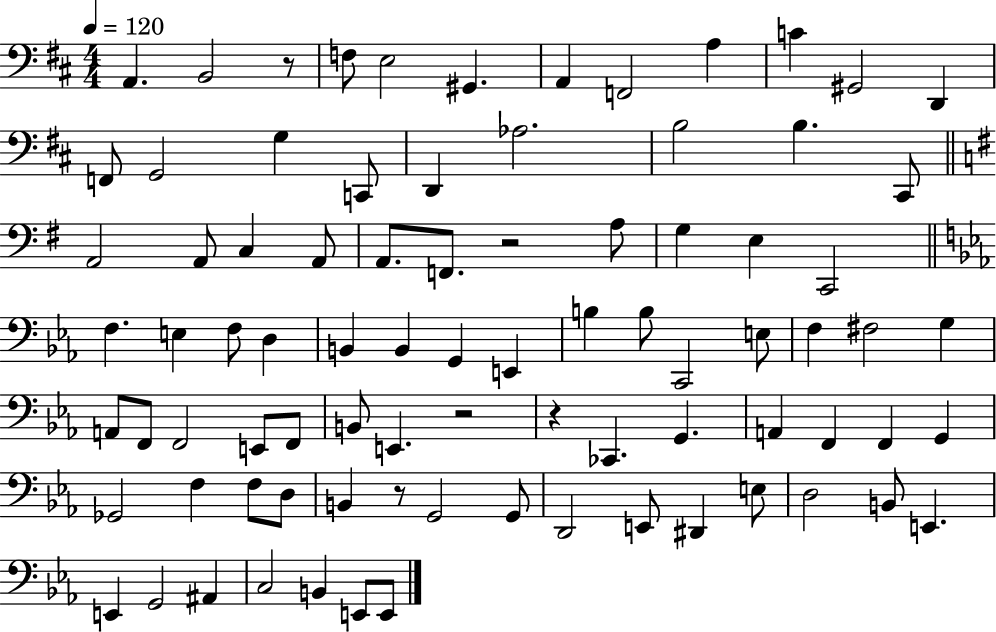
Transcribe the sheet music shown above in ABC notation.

X:1
T:
M:4/4
L:1/8
Q:1/4=120
K:D clef=bass
A,,3 B,,4 z | =F, E,4 ^G,,3 | A,,2 =F,,4 A,2 | =C2 ^G,,4 D,,2 |
=F,, G,,4 G,2 =C,, | D,,2 _A,6 | B,4 B,3 C,, ||
K:G clef=bass
A,,4 A,, C,2 A,, | A,,3/2 =F,,3/2 z4 A, | G,2 E,2 C,,4 ||
K:Cm clef=bass
F,3 =E,2 F, D,2 | =B,,2 =B,,2 G,,2 =E,,2 | =B,2 =B, C,,4 =E, | F,2 ^F,4 G,2 |
=A,, F,, F,,4 =E,, F,, | =B,, =E,,3 z4 | z2 _C,,3 G,,3 | =A,,2 F,,2 F,,2 G,,2 |
_G,,4 F,2 F, D, | =B,,2 z G,,4 G,, | D,,4 =E,, ^D,,2 =E, | D,4 =B,, =E,,3 |
=E,,2 G,,4 ^A,,2 | C,4 =B,,2 =E,, =E,, |]